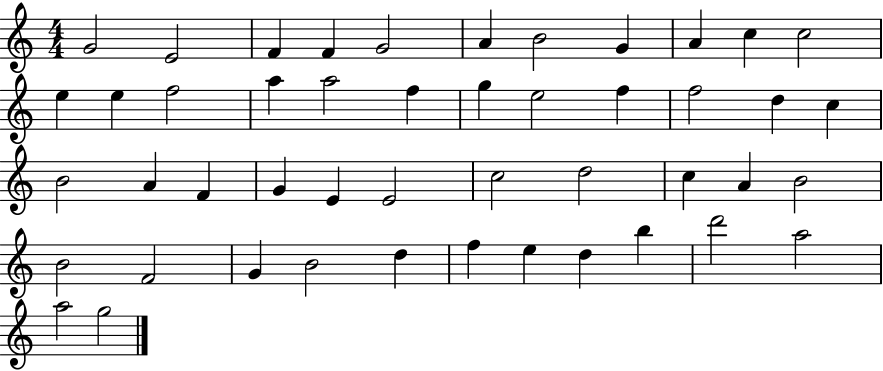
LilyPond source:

{
  \clef treble
  \numericTimeSignature
  \time 4/4
  \key c \major
  g'2 e'2 | f'4 f'4 g'2 | a'4 b'2 g'4 | a'4 c''4 c''2 | \break e''4 e''4 f''2 | a''4 a''2 f''4 | g''4 e''2 f''4 | f''2 d''4 c''4 | \break b'2 a'4 f'4 | g'4 e'4 e'2 | c''2 d''2 | c''4 a'4 b'2 | \break b'2 f'2 | g'4 b'2 d''4 | f''4 e''4 d''4 b''4 | d'''2 a''2 | \break a''2 g''2 | \bar "|."
}